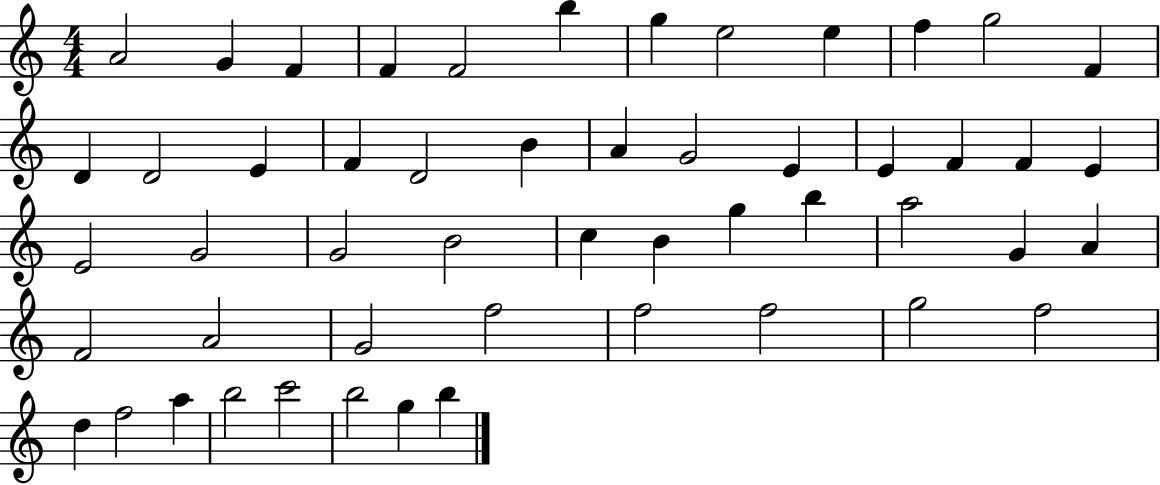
X:1
T:
M:4/4
L:1/8
K:C
A4 G2 F2 | F2 F4 b2 | g2 e4 e2 | f2 g4 F2 |
D2 D4 E2 | F2 D4 B2 | A2 G4 E2 | E2 F2 F2 E2 |
E4 G4 | G4 B4 | c2 B2 g2 b2 | a4 G2 A2 |
F4 A4 | G4 f4 | f4 f4 | g4 f4 |
d2 f4 a2 | b4 c'4 | b4 g2 b2 |]